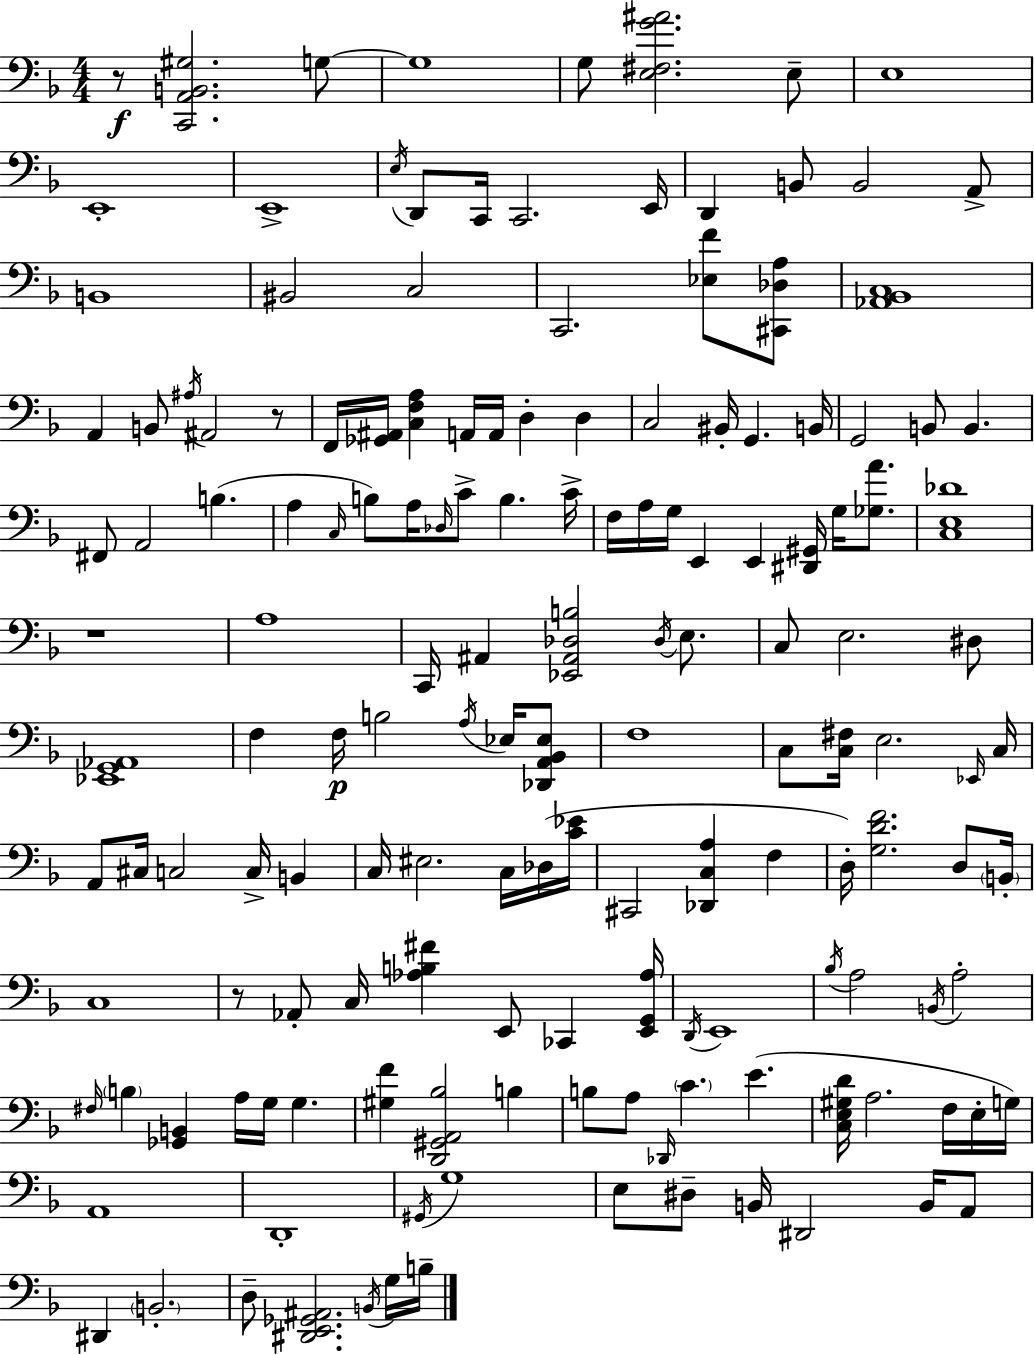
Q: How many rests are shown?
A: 4